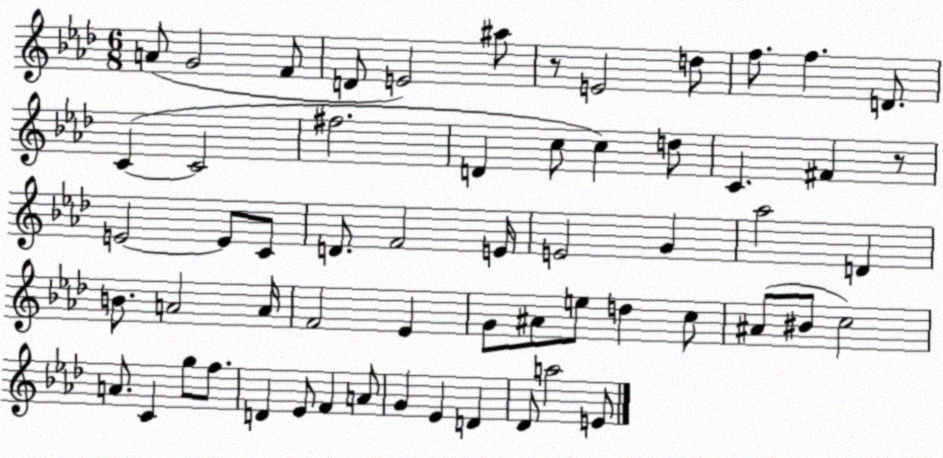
X:1
T:
M:6/8
L:1/8
K:Ab
(=A G4 F | =D =E4) ^a | z =E4 =d | f3/2 f3 =D3/2 |
(C2- C4 | ^f6 | =D2 c c2) =d | C3 ^F2 z |
=E4- =E C | =D3/2 F4 =E/2 | =E4 G2 | a4 =D2 |
=B3/2 =A4 =A/2 | F4 E2 | G ^A =e =d2 c | (^A ^B c4) |
=A3/2 C2 g f3/2 | =D2 E F2 =A | G2 E2 =D2 | D =a4 =E |]